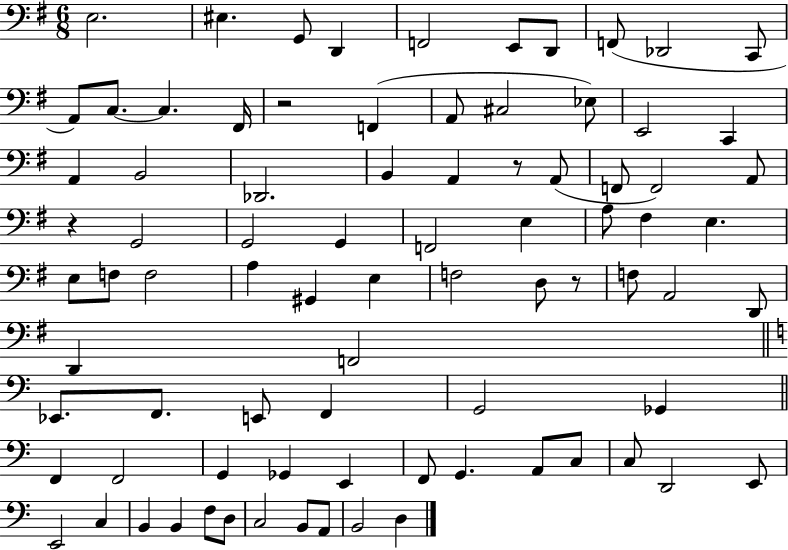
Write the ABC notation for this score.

X:1
T:
M:6/8
L:1/8
K:G clef=bass
E,6 | ^E,3 G,, D,,2 | =F,,4 E,, D,, | (=F,, _D,,4 C,, |
A,,) C,3/2- C,3 F,,/2 | z4 (=F,,2 | A,, ^C,4 _E,) | E,,4 C,,2 |
A,,2 B,,4 | _D,,6 | B,,2 A,,2 z (A,, | =F,, =F,,4) A,, |
z2 G,,4 | G,,4 G,,2 | =F,,4 E,2 | A, F,2 E,3 |
E, =F, =F,4 | A,2 ^G,,2 E,2 | =F,4 D, z | =F, A,,4 D,, |
D,,2 =F,,4 ||
K:C clef=bass
_E,,3/2 F,,3/2 =E,, F,,2 | G,,4 _G,,2 ||
K:C clef=bass
F,,2 F,,4 | G,,2 _G,,2 E,,2 | F,, G,,3 A,, C, | C, D,,4 E,, |
E,,4 C,2 | B,,2 B,,2 F, D, | C,4 B,, A,, | B,,4 D,2 |]